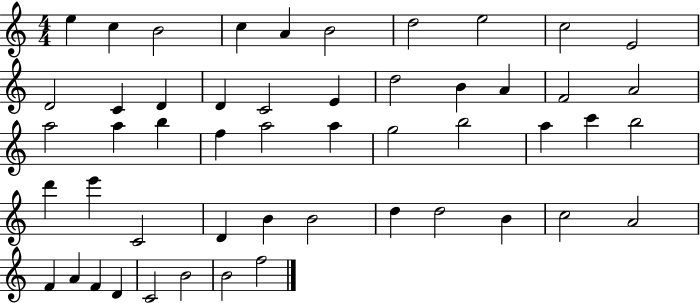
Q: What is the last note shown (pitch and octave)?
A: F5